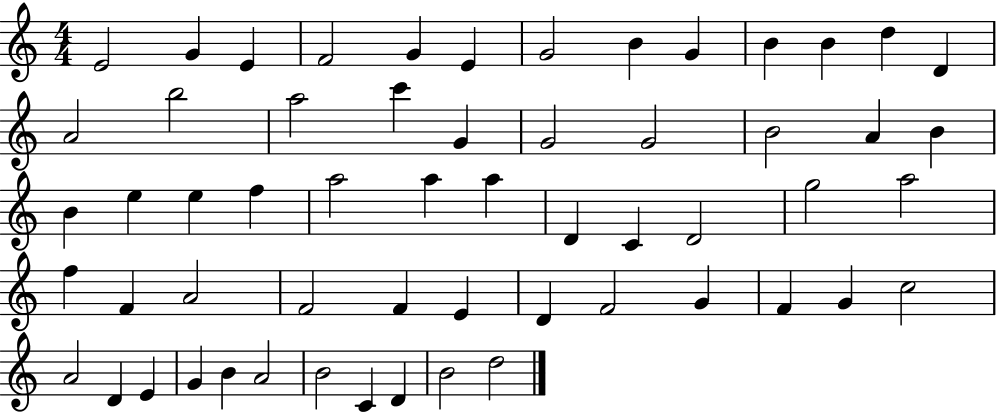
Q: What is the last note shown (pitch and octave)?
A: D5